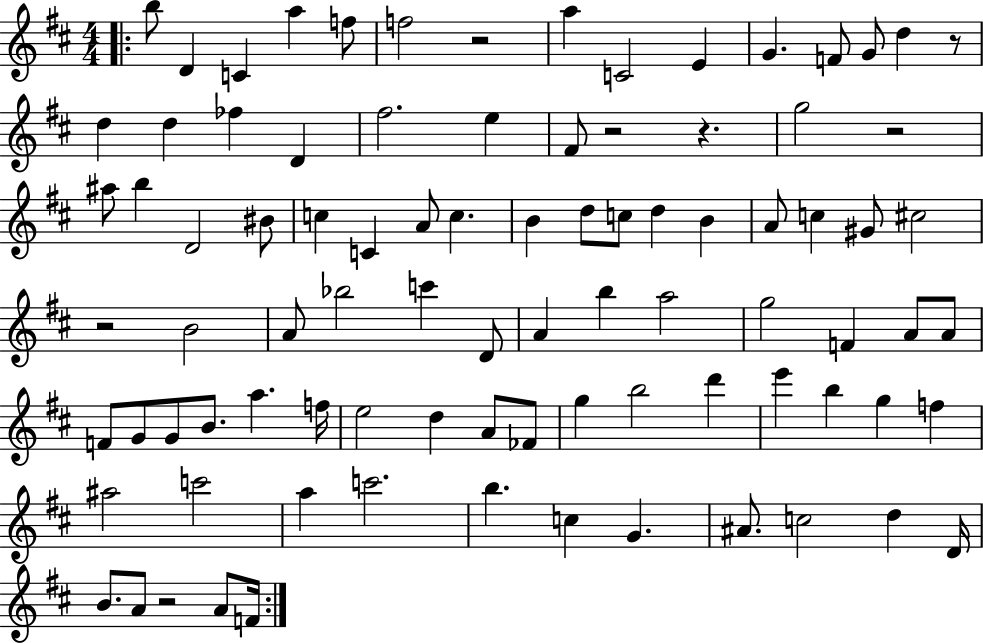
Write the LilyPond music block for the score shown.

{
  \clef treble
  \numericTimeSignature
  \time 4/4
  \key d \major
  \repeat volta 2 { \bar ".|:" b''8 d'4 c'4 a''4 f''8 | f''2 r2 | a''4 c'2 e'4 | g'4. f'8 g'8 d''4 r8 | \break d''4 d''4 fes''4 d'4 | fis''2. e''4 | fis'8 r2 r4. | g''2 r2 | \break ais''8 b''4 d'2 bis'8 | c''4 c'4 a'8 c''4. | b'4 d''8 c''8 d''4 b'4 | a'8 c''4 gis'8 cis''2 | \break r2 b'2 | a'8 bes''2 c'''4 d'8 | a'4 b''4 a''2 | g''2 f'4 a'8 a'8 | \break f'8 g'8 g'8 b'8. a''4. f''16 | e''2 d''4 a'8 fes'8 | g''4 b''2 d'''4 | e'''4 b''4 g''4 f''4 | \break ais''2 c'''2 | a''4 c'''2. | b''4. c''4 g'4. | ais'8. c''2 d''4 d'16 | \break b'8. a'8 r2 a'8 f'16 | }
}